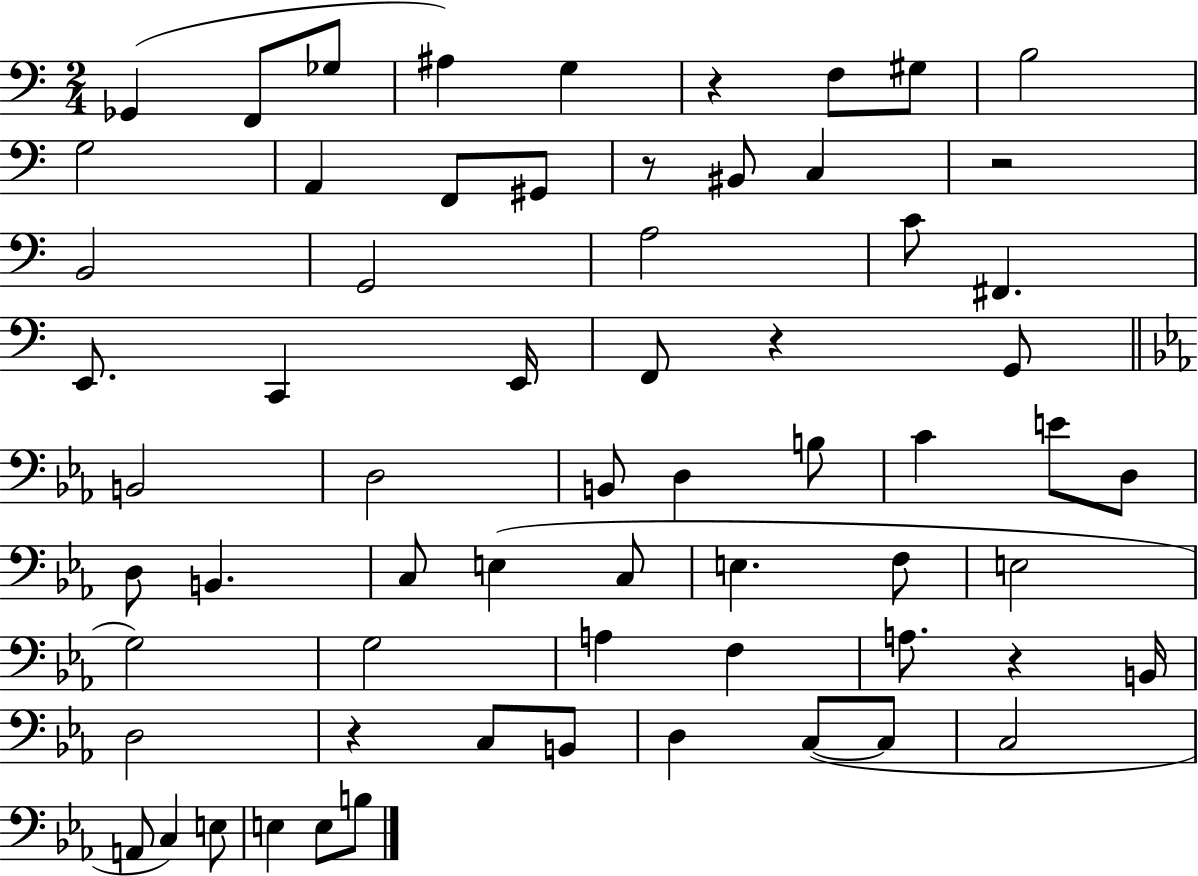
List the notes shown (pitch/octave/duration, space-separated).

Gb2/q F2/e Gb3/e A#3/q G3/q R/q F3/e G#3/e B3/h G3/h A2/q F2/e G#2/e R/e B#2/e C3/q R/h B2/h G2/h A3/h C4/e F#2/q. E2/e. C2/q E2/s F2/e R/q G2/e B2/h D3/h B2/e D3/q B3/e C4/q E4/e D3/e D3/e B2/q. C3/e E3/q C3/e E3/q. F3/e E3/h G3/h G3/h A3/q F3/q A3/e. R/q B2/s D3/h R/q C3/e B2/e D3/q C3/e C3/e C3/h A2/e C3/q E3/e E3/q E3/e B3/e